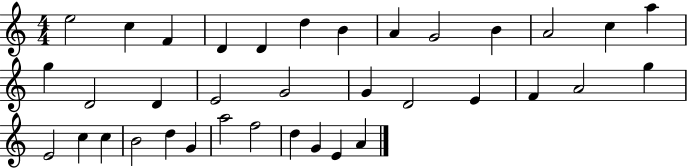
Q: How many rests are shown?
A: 0